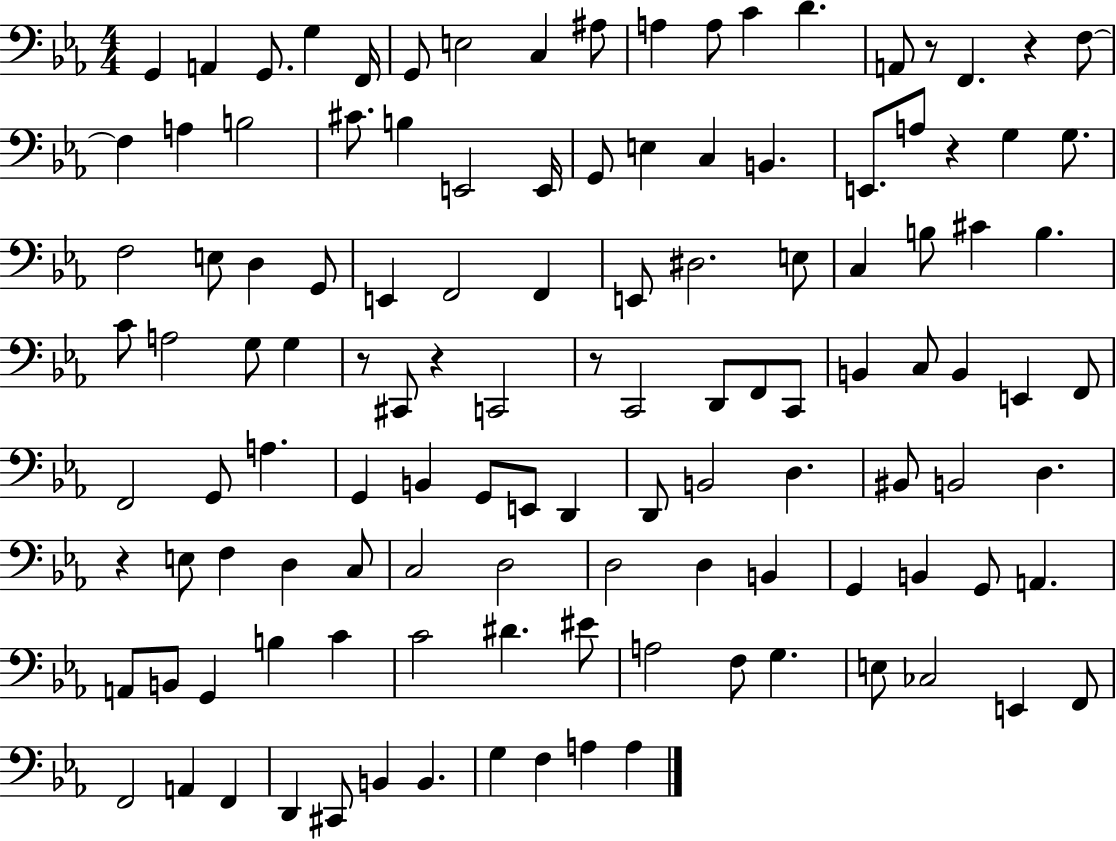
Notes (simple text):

G2/q A2/q G2/e. G3/q F2/s G2/e E3/h C3/q A#3/e A3/q A3/e C4/q D4/q. A2/e R/e F2/q. R/q F3/e F3/q A3/q B3/h C#4/e. B3/q E2/h E2/s G2/e E3/q C3/q B2/q. E2/e. A3/e R/q G3/q G3/e. F3/h E3/e D3/q G2/e E2/q F2/h F2/q E2/e D#3/h. E3/e C3/q B3/e C#4/q B3/q. C4/e A3/h G3/e G3/q R/e C#2/e R/q C2/h R/e C2/h D2/e F2/e C2/e B2/q C3/e B2/q E2/q F2/e F2/h G2/e A3/q. G2/q B2/q G2/e E2/e D2/q D2/e B2/h D3/q. B#2/e B2/h D3/q. R/q E3/e F3/q D3/q C3/e C3/h D3/h D3/h D3/q B2/q G2/q B2/q G2/e A2/q. A2/e B2/e G2/q B3/q C4/q C4/h D#4/q. E#4/e A3/h F3/e G3/q. E3/e Cb3/h E2/q F2/e F2/h A2/q F2/q D2/q C#2/e B2/q B2/q. G3/q F3/q A3/q A3/q